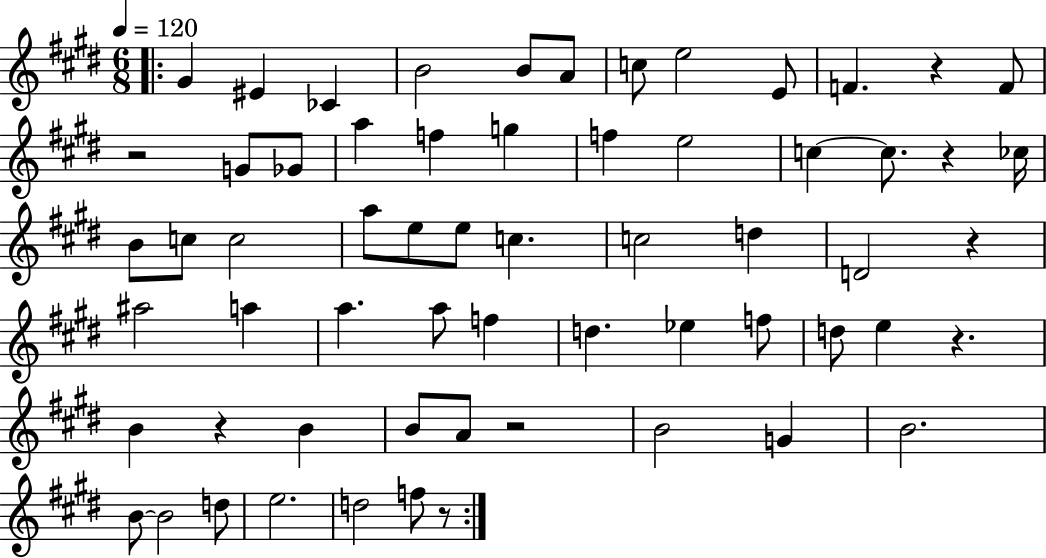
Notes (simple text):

G#4/q E#4/q Cb4/q B4/h B4/e A4/e C5/e E5/h E4/e F4/q. R/q F4/e R/h G4/e Gb4/e A5/q F5/q G5/q F5/q E5/h C5/q C5/e. R/q Cb5/s B4/e C5/e C5/h A5/e E5/e E5/e C5/q. C5/h D5/q D4/h R/q A#5/h A5/q A5/q. A5/e F5/q D5/q. Eb5/q F5/e D5/e E5/q R/q. B4/q R/q B4/q B4/e A4/e R/h B4/h G4/q B4/h. B4/e B4/h D5/e E5/h. D5/h F5/e R/e